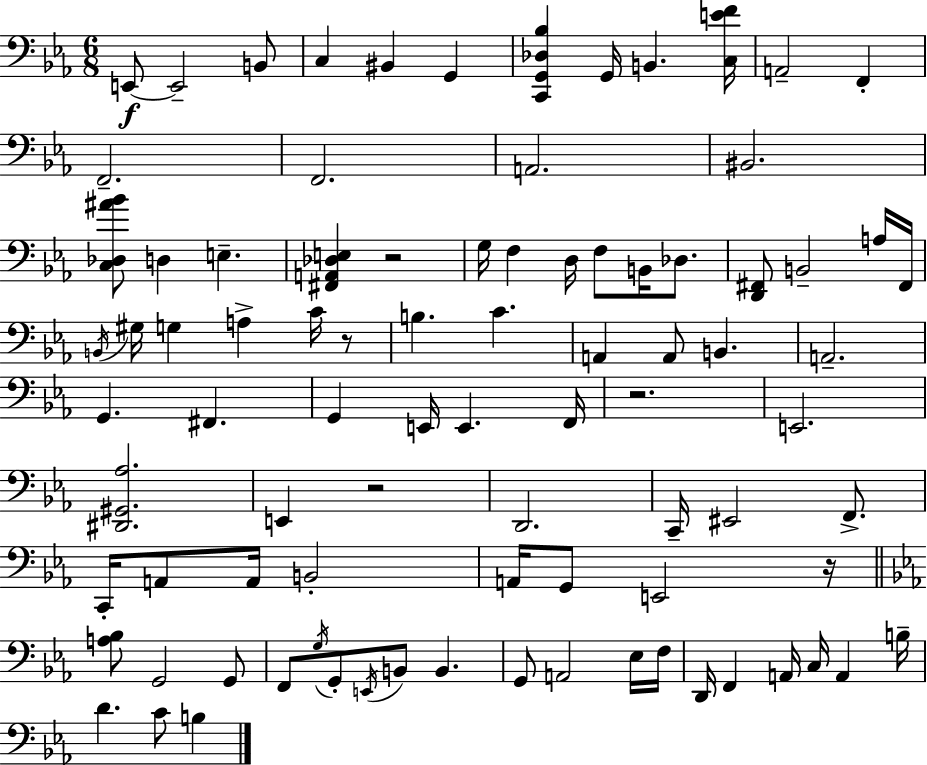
{
  \clef bass
  \numericTimeSignature
  \time 6/8
  \key ees \major
  e,8~\f e,2-- b,8 | c4 bis,4 g,4 | <c, g, des bes>4 g,16 b,4. <c e' f'>16 | a,2-- f,4-. | \break f,2.-- | f,2. | a,2. | bis,2. | \break <c des ais' bes'>8 d4 e4.-- | <fis, a, des e>4 r2 | g16 f4 d16 f8 b,16 des8. | <d, fis,>8 b,2-- a16 fis,16 | \break \acciaccatura { b,16 } gis16 g4 a4-> c'16 r8 | b4. c'4. | a,4 a,8 b,4. | a,2.-- | \break g,4. fis,4. | g,4 e,16 e,4. f,16 | r2. | e,2. | \break <dis, gis, aes>2. | e,4 r2 | d,2. | c,16-- eis,2 f,8.-> | \break c,16-. a,8 a,16 b,2-. | a,16 g,8 e,2 r16 | \bar "||" \break \key ees \major <a bes>8 g,2 g,8 | f,8 \acciaccatura { g16 } g,8-. \acciaccatura { e,16 } b,8 b,4. | g,8 a,2 ees16 f16 | d,16 f,4 a,16 c16 a,4 b16-- | \break d'4. c'8 b4 | \bar "|."
}